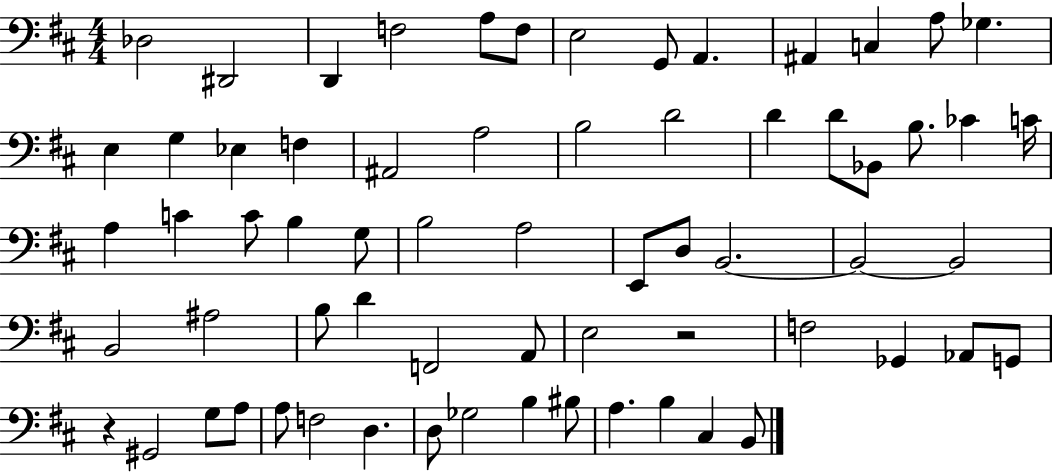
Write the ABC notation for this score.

X:1
T:
M:4/4
L:1/8
K:D clef=bass
_D,4 ^D,,4 | D,,2 =F,4 A, =F, | E,4 G,, A,,3 | ^A,,2 =C,2 =A, _G,3 |
E,2 G,2 _E,2 =F,2 | ^A,,4 =A,4 | B,4 D4 | D2 D _B,, =B,3/2 _C2 =C/2 |
A,2 =C2 =C B,2 G, | B,4 A,4 | E,, D, B,,6- | B,,4- B,,4 |
B,,4 ^A,4 | B, D2 =F,,4 A,, | E,4 z4 | =F,4 _G,,2 _A,, =G,, |
z2 ^G,,4 =G, A, | A, =F,4 D,3 | D, _G,4 B,2 ^B, | A,3 B,2 C,2 B,, |]